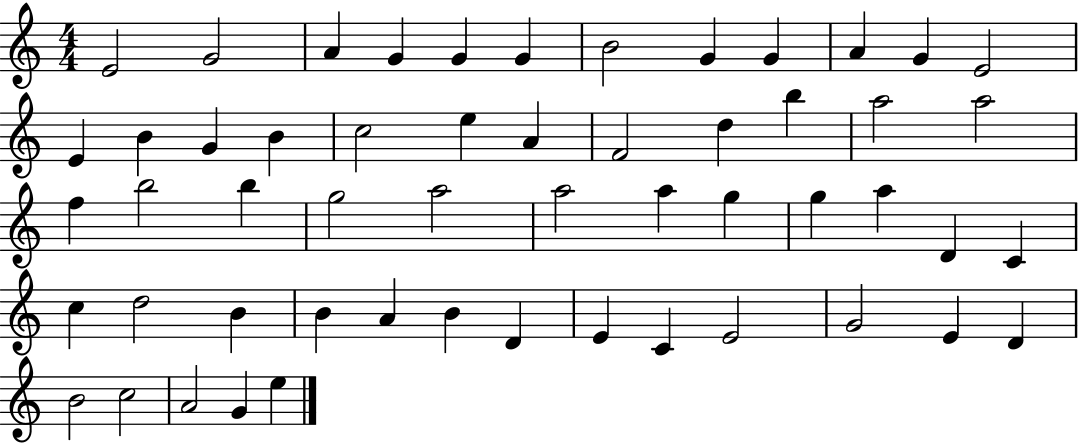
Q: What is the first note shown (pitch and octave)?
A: E4